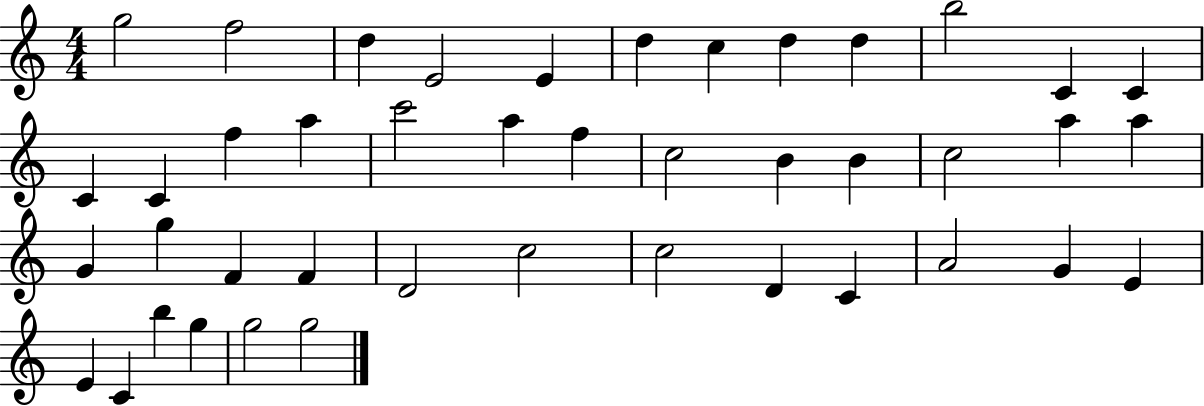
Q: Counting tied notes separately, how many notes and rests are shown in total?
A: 43